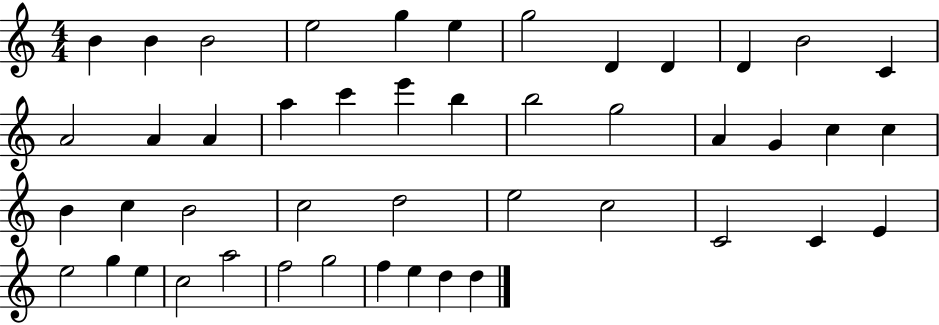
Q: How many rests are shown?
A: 0